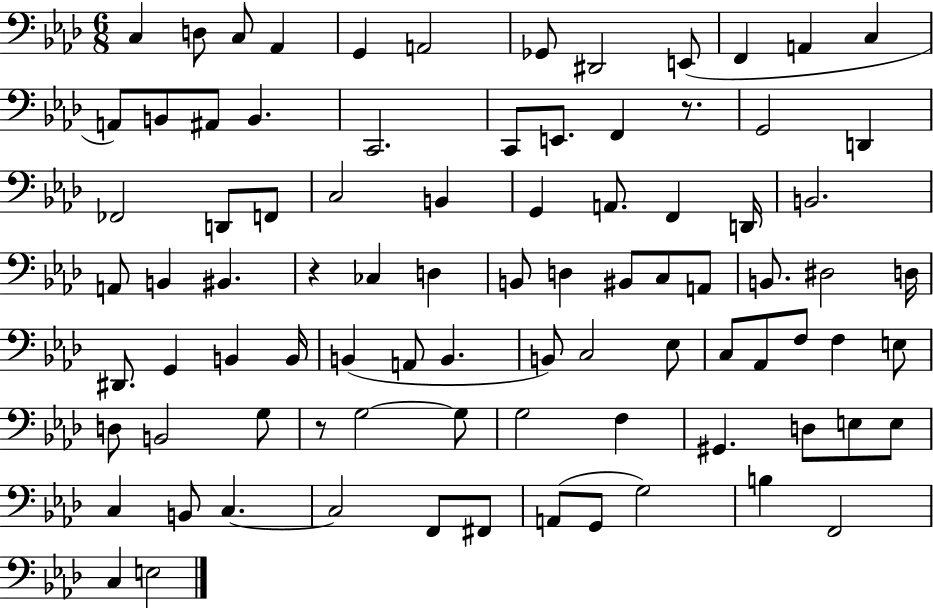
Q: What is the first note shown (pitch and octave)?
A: C3